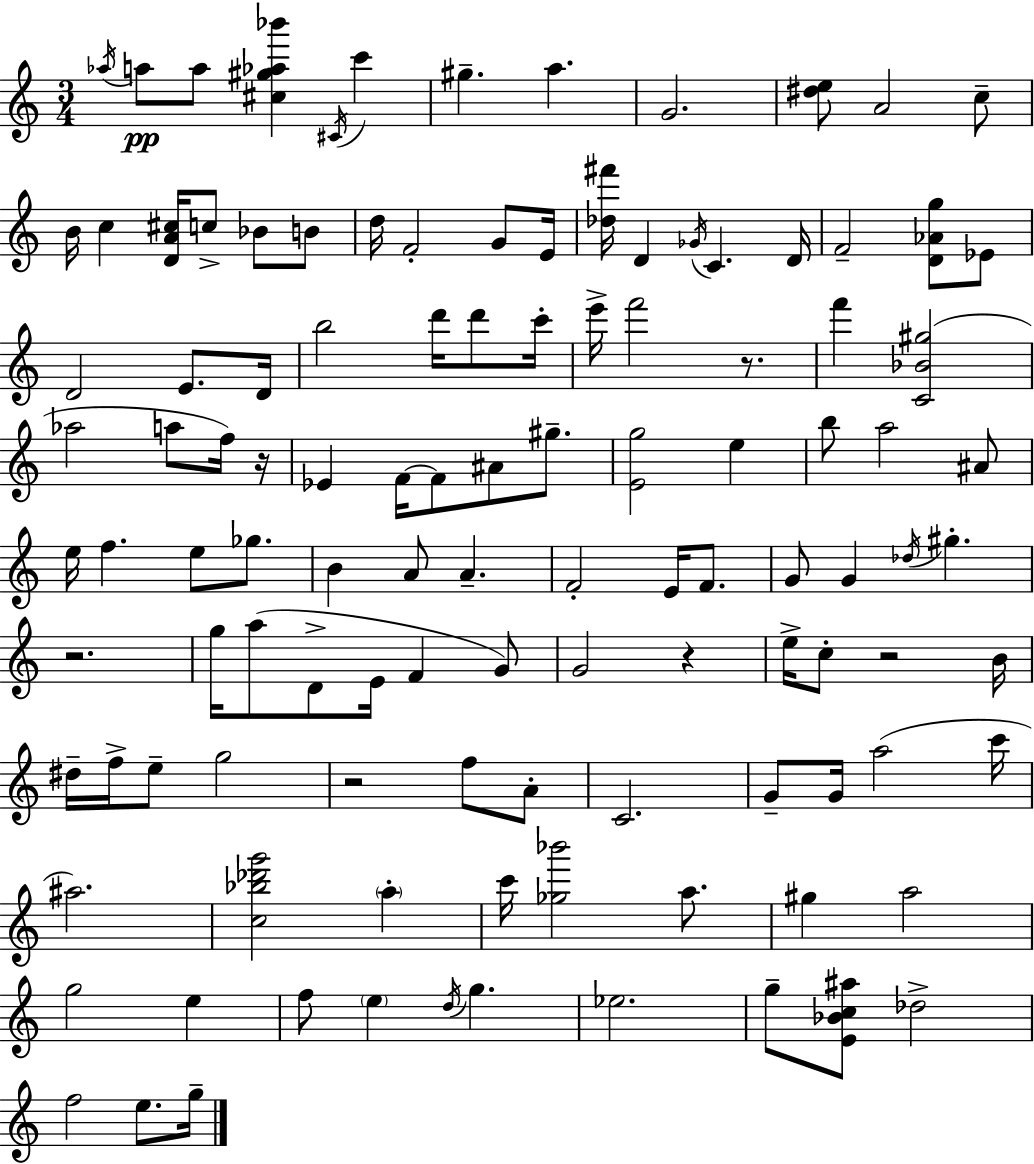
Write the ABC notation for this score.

X:1
T:
M:3/4
L:1/8
K:C
{/_a/2} !pp!=a =a [^c^g_a_b']2 {/^C/2} =c'2 | !tenuto!^g3 a3 | G6 | [^de] A4 !tenuto!c |
B/2 c2 [DA^c]/2 !accent!=c _B =B | d/2 .F4 G E/2 | [_d^f']/2 =D2 {/_G/2} C3 =D/2 | !tenuto!F4 [D_Ag] _E |
D4 E3/2 D/2 | b4 d'/2 d' .c'/2 | !accent!e'/2 f'4 z3/2 | f'2 ([C_B^g]4 |
_a4 =a f/2) z/2 | _E2 F/2- F ^A !tenuto!^g3/2 | [Eg]4 e2 | b a4 ^A |
e/2 f3 e _g3/2 | B2 A !tenuto!A3 | .F4 E/2 F3/2 | G G2 {/_d/2} .^g3 |
z6 | g/2 (a !accent!D E/2 F2 G) | G4 z2 | !accent!e/2 .c z4 B/2 |
!tenuto!^d/2 !accent!f/2 !tenuto!e g4 | z4 f .A | C6 | !tenuto!G G/2 (a4 c'/2 |
^a6) | [c_b_d'g']4 .a2 | c'/2 [_g_b']4 a3/2 | ^g2 a4 |
g4 e2 | f e2 {/d/2} g3 | _e6 | !tenuto!g [E_Bc^a] !accent!_d4 |
f4 e3/2 !tenuto!g/2 |]